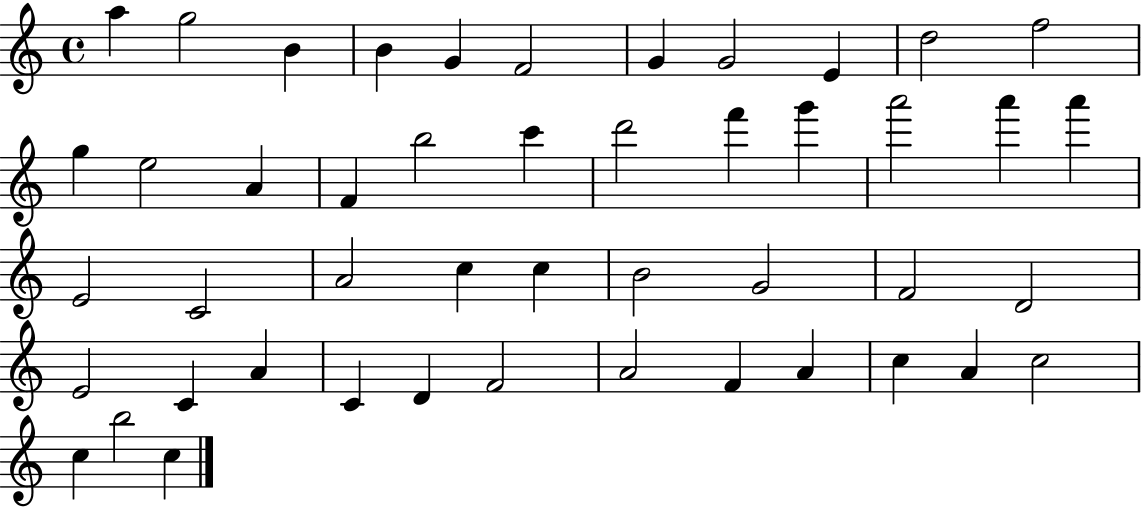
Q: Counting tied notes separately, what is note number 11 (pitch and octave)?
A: F5